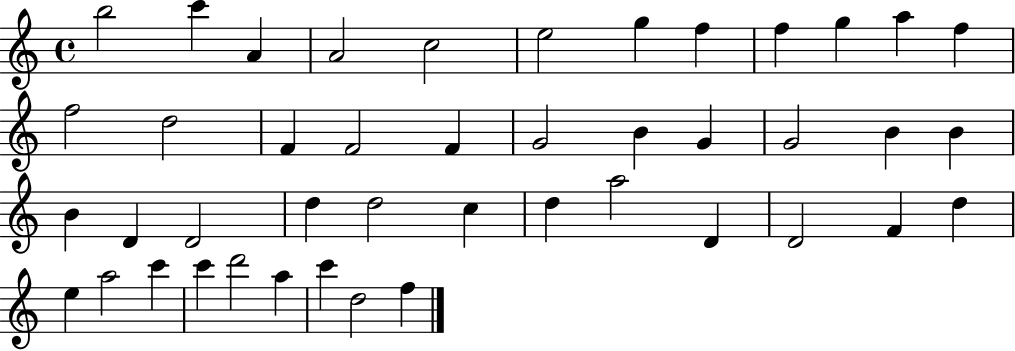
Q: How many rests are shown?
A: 0